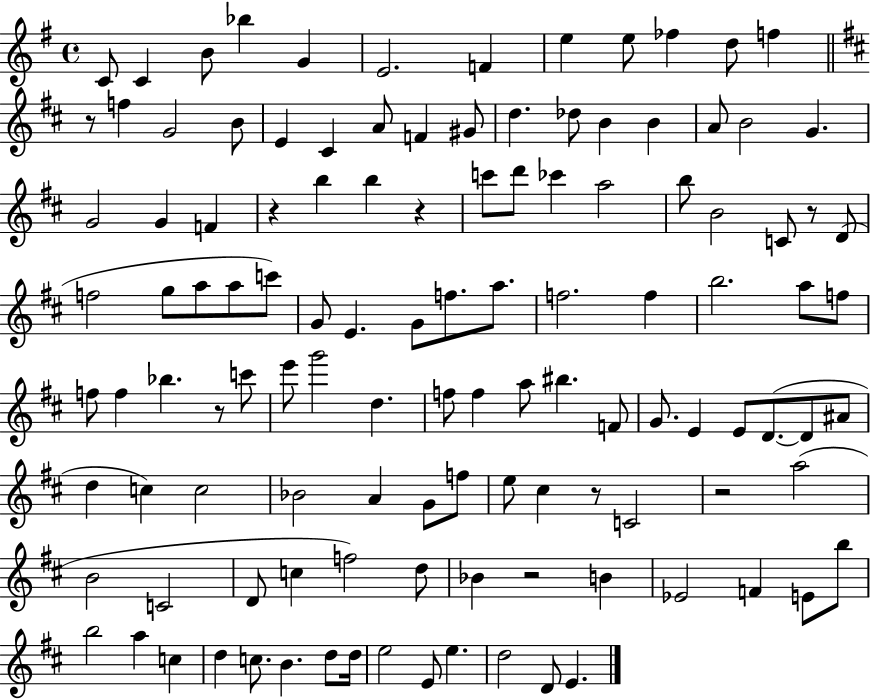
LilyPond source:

{
  \clef treble
  \time 4/4
  \defaultTimeSignature
  \key g \major
  c'8 c'4 b'8 bes''4 g'4 | e'2. f'4 | e''4 e''8 fes''4 d''8 f''4 | \bar "||" \break \key b \minor r8 f''4 g'2 b'8 | e'4 cis'4 a'8 f'4 gis'8 | d''4. des''8 b'4 b'4 | a'8 b'2 g'4. | \break g'2 g'4 f'4 | r4 b''4 b''4 r4 | c'''8 d'''8 ces'''4 a''2 | b''8 b'2 c'8 r8 d'8( | \break f''2 g''8 a''8 a''8 c'''8) | g'8 e'4. g'8 f''8. a''8. | f''2. f''4 | b''2. a''8 f''8 | \break f''8 f''4 bes''4. r8 c'''8 | e'''8 g'''2 d''4. | f''8 f''4 a''8 bis''4. f'8 | g'8. e'4 e'8 d'8.~( d'8 ais'8 | \break d''4 c''4) c''2 | bes'2 a'4 g'8 f''8 | e''8 cis''4 r8 c'2 | r2 a''2( | \break b'2 c'2 | d'8 c''4 f''2) d''8 | bes'4 r2 b'4 | ees'2 f'4 e'8 b''8 | \break b''2 a''4 c''4 | d''4 c''8. b'4. d''8 d''16 | e''2 e'8 e''4. | d''2 d'8 e'4. | \break \bar "|."
}